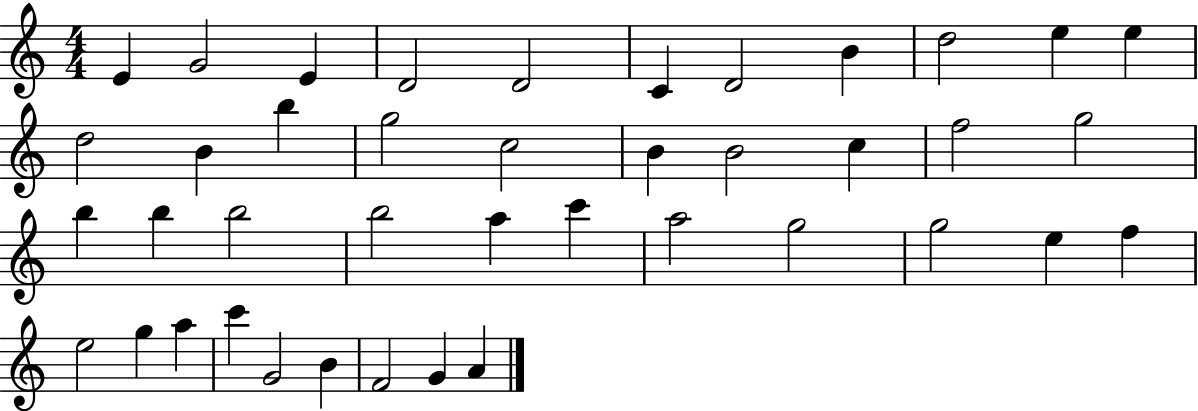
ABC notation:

X:1
T:
M:4/4
L:1/8
K:C
E2 G4 E2 | D4 D4 | C2 D4 B2 | d4 e2 e2 |
d4 B2 b2 | g4 c4 | B2 B4 c2 | f4 g4 |
b2 b2 b4 | b4 a2 c'2 | a4 g4 | g4 e2 f2 |
e4 g2 a2 | c'2 G4 B2 | F4 G2 A2 |]